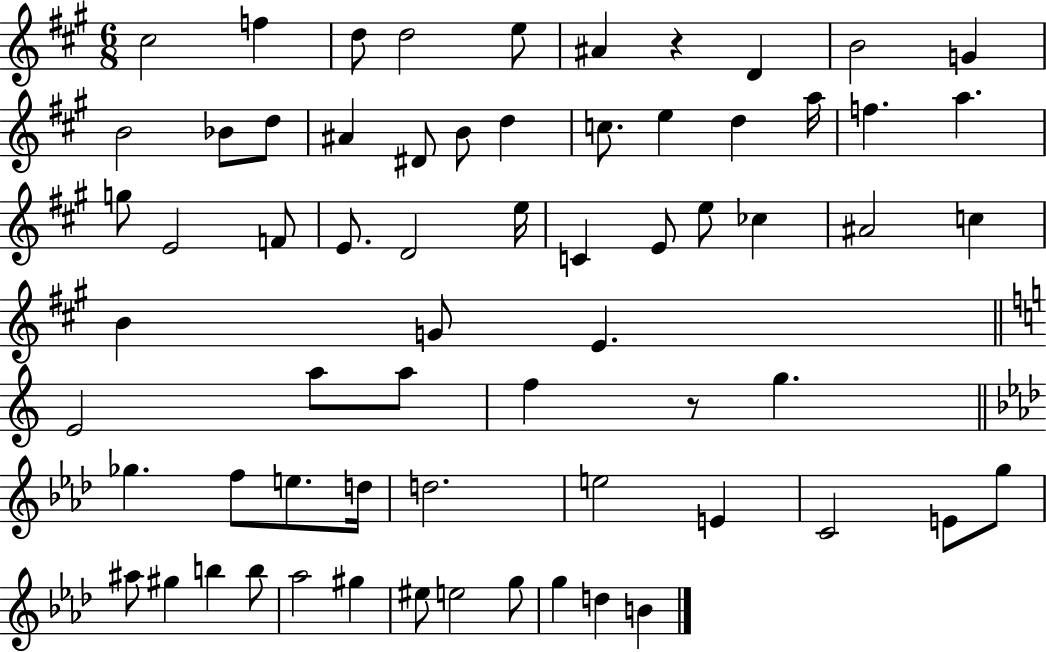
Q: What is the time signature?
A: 6/8